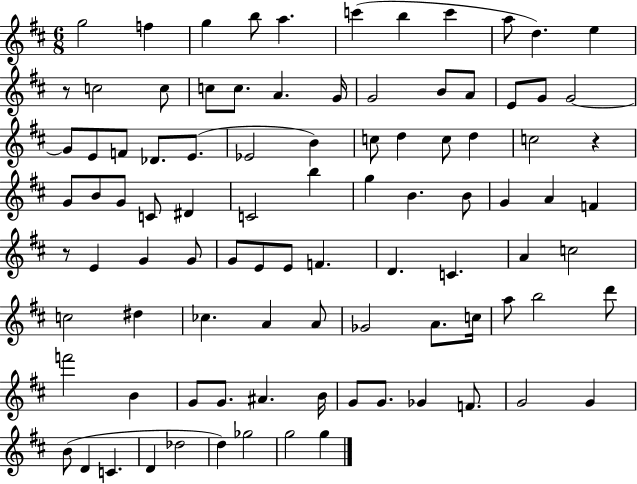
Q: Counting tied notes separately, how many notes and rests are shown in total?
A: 94